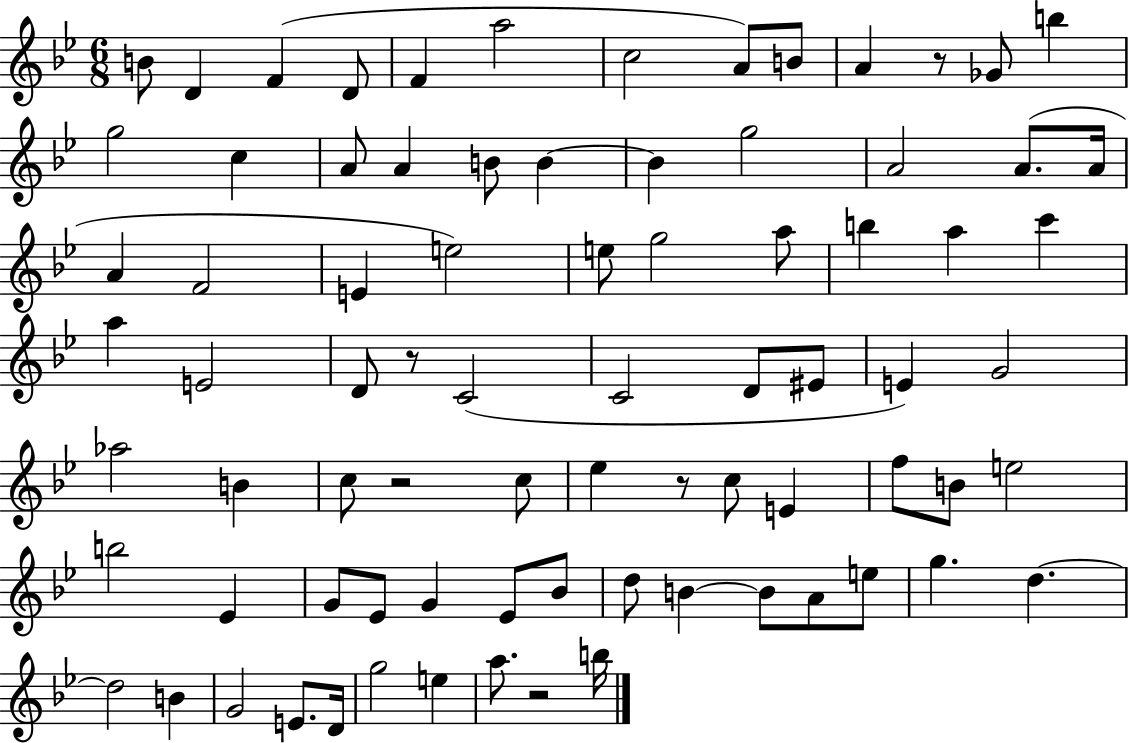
B4/e D4/q F4/q D4/e F4/q A5/h C5/h A4/e B4/e A4/q R/e Gb4/e B5/q G5/h C5/q A4/e A4/q B4/e B4/q B4/q G5/h A4/h A4/e. A4/s A4/q F4/h E4/q E5/h E5/e G5/h A5/e B5/q A5/q C6/q A5/q E4/h D4/e R/e C4/h C4/h D4/e E#4/e E4/q G4/h Ab5/h B4/q C5/e R/h C5/e Eb5/q R/e C5/e E4/q F5/e B4/e E5/h B5/h Eb4/q G4/e Eb4/e G4/q Eb4/e Bb4/e D5/e B4/q B4/e A4/e E5/e G5/q. D5/q. D5/h B4/q G4/h E4/e. D4/s G5/h E5/q A5/e. R/h B5/s